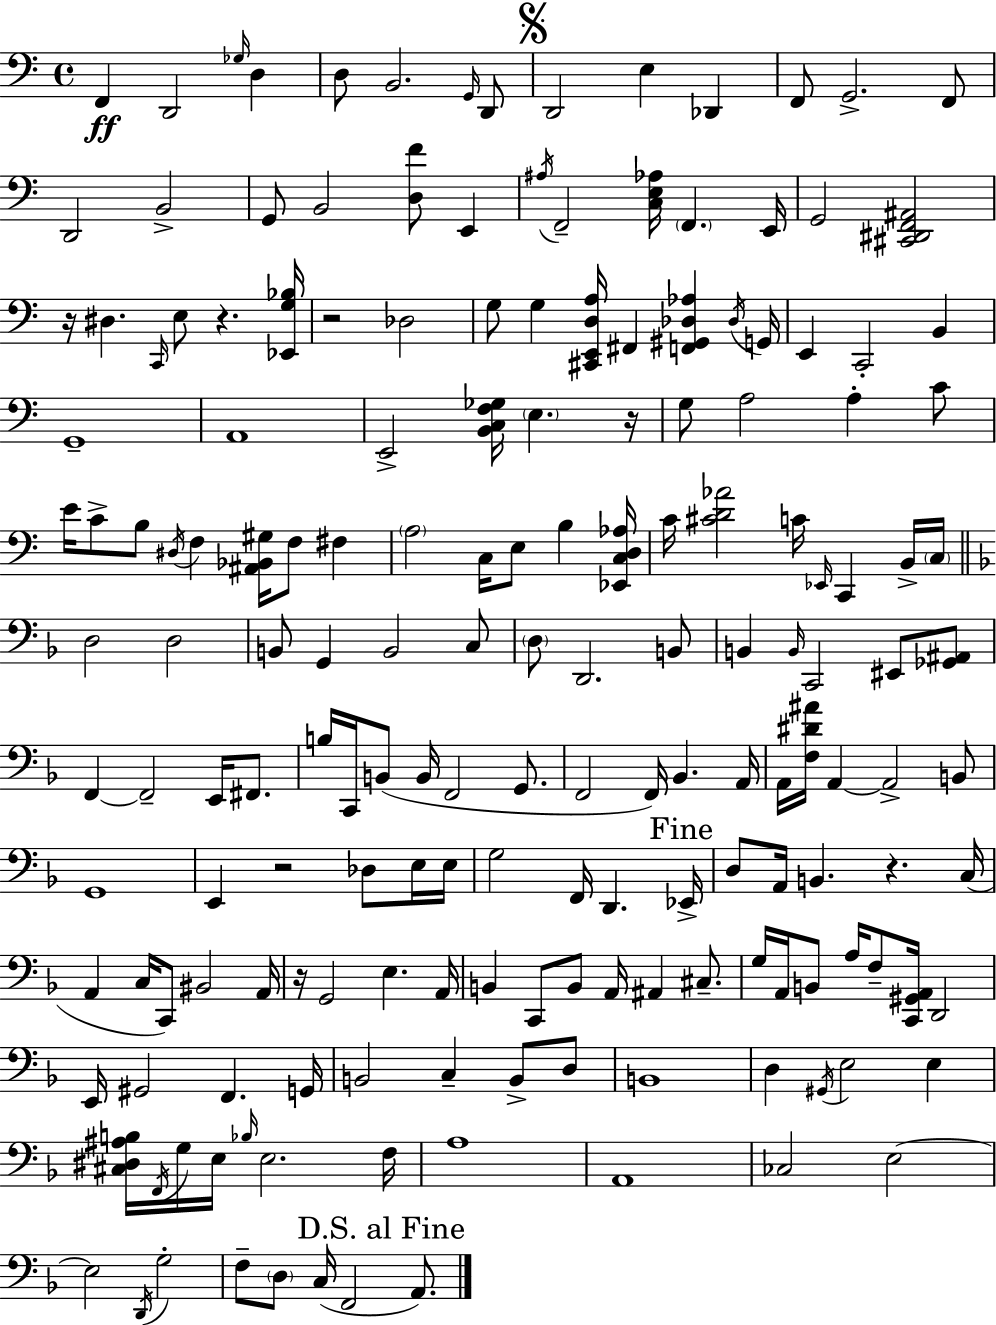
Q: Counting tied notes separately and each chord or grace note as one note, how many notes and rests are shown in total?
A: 177